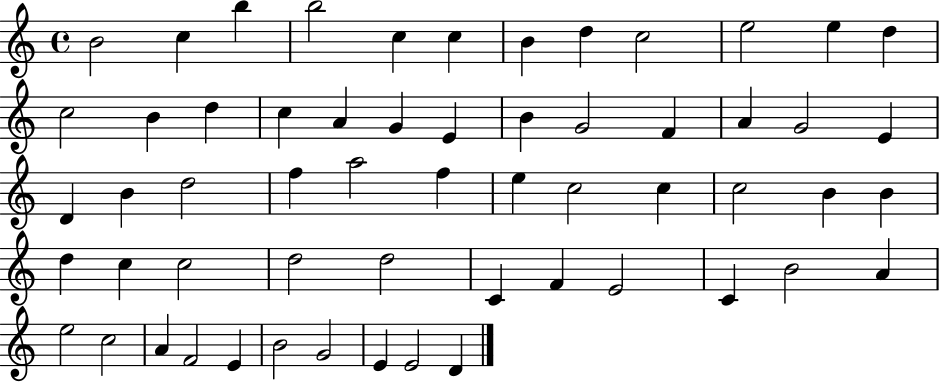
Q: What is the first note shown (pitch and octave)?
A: B4